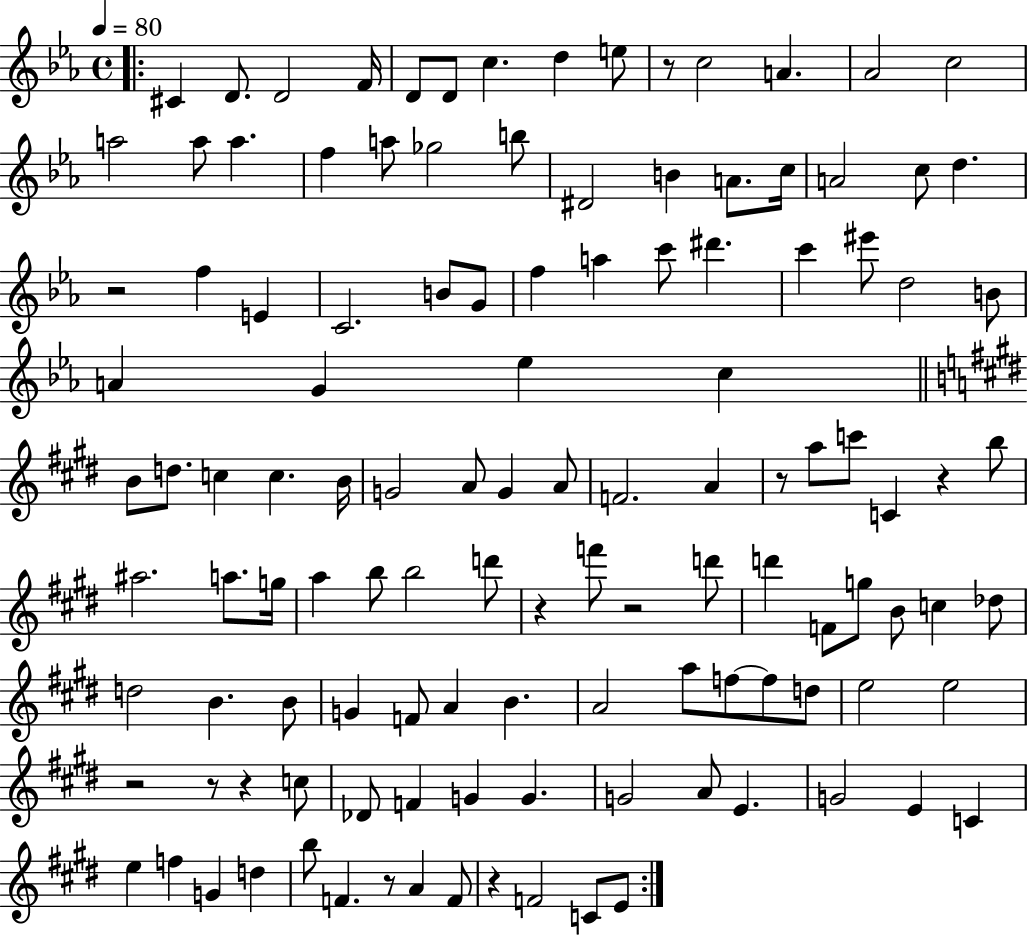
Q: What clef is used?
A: treble